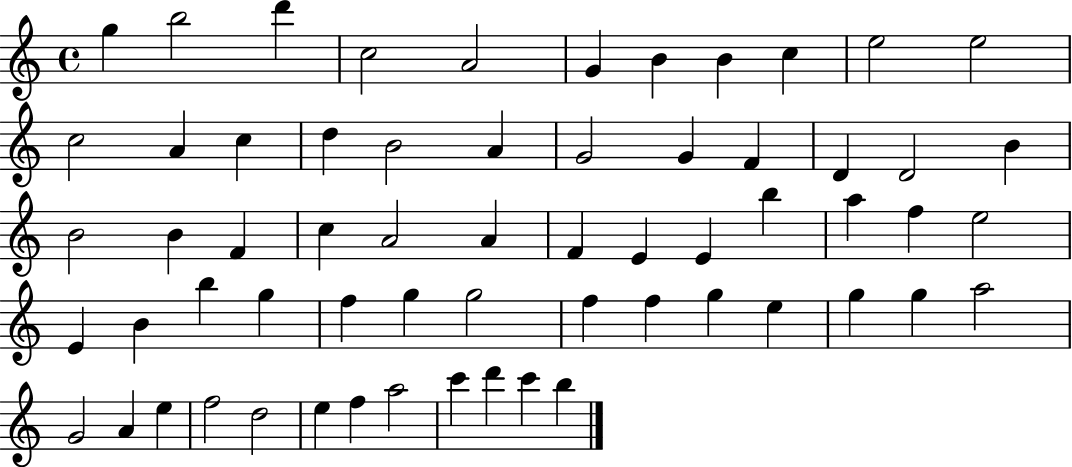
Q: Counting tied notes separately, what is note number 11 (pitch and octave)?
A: E5